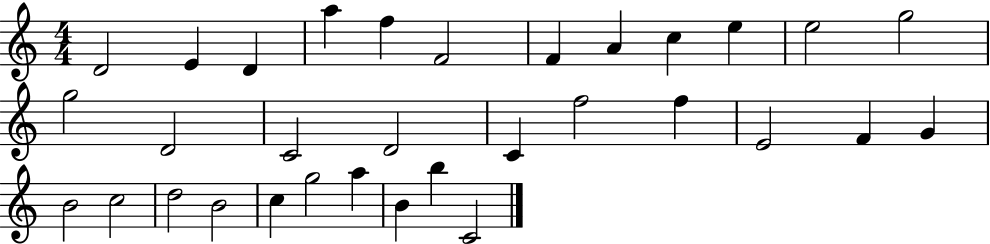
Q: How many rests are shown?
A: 0